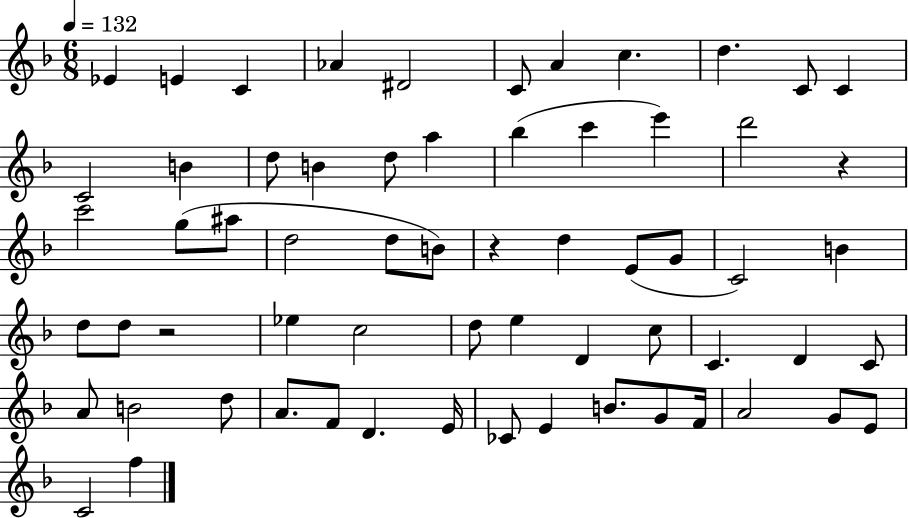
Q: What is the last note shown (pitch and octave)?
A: F5